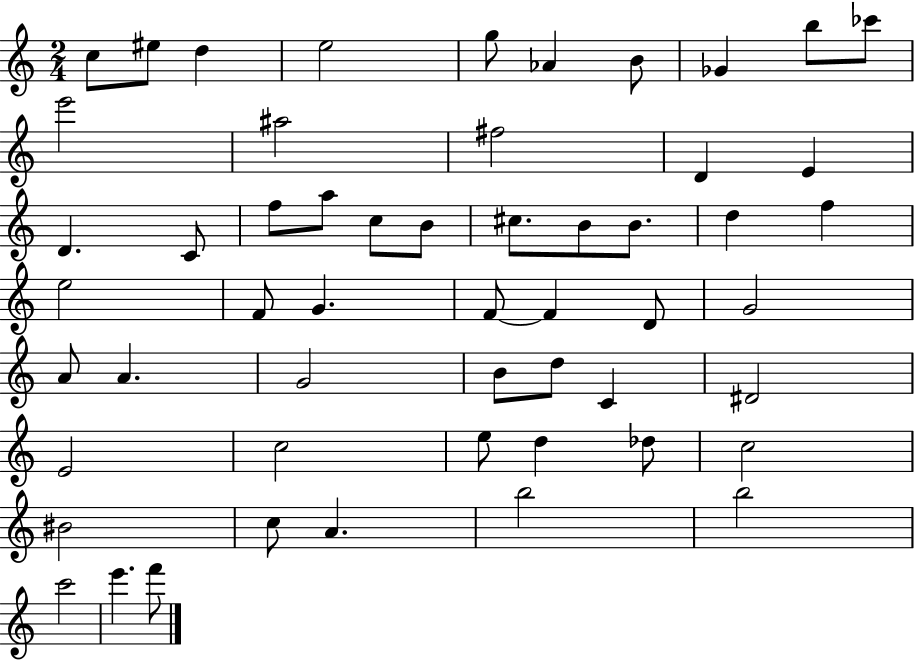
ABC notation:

X:1
T:
M:2/4
L:1/8
K:C
c ^e d2 | e4 | g _A2 B | _G2 b _c' |
e'4 | ^a4 | ^f4 | D2 E2 |
D3 C | f a c B | ^c3/2 B B3/2 | d2 f2 |
e4 | F G3 | F- F2 D | G4 |
A A3 | G4 | B d C2 | ^D4 |
E4 | c4 | e d2 _d | c4 |
^B4 | c A3 | b4 | b4 |
c'4 | e'3 f' |]